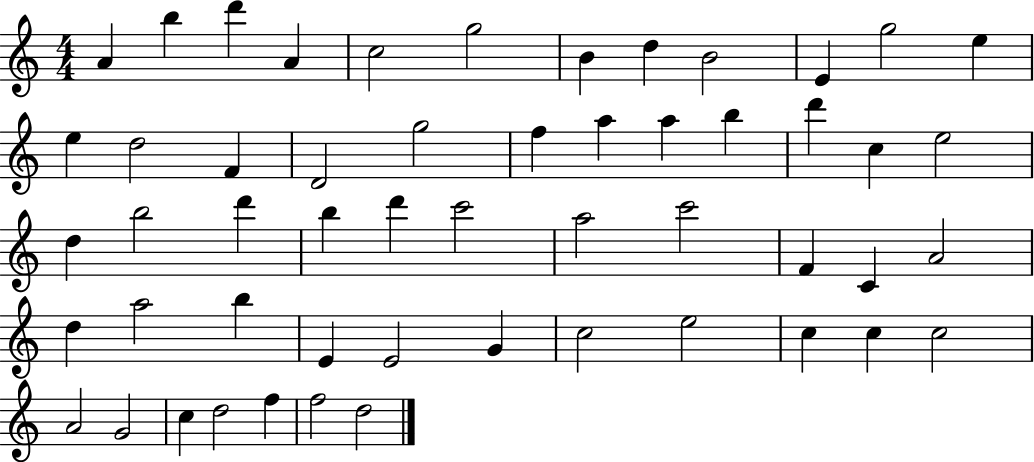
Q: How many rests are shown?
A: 0